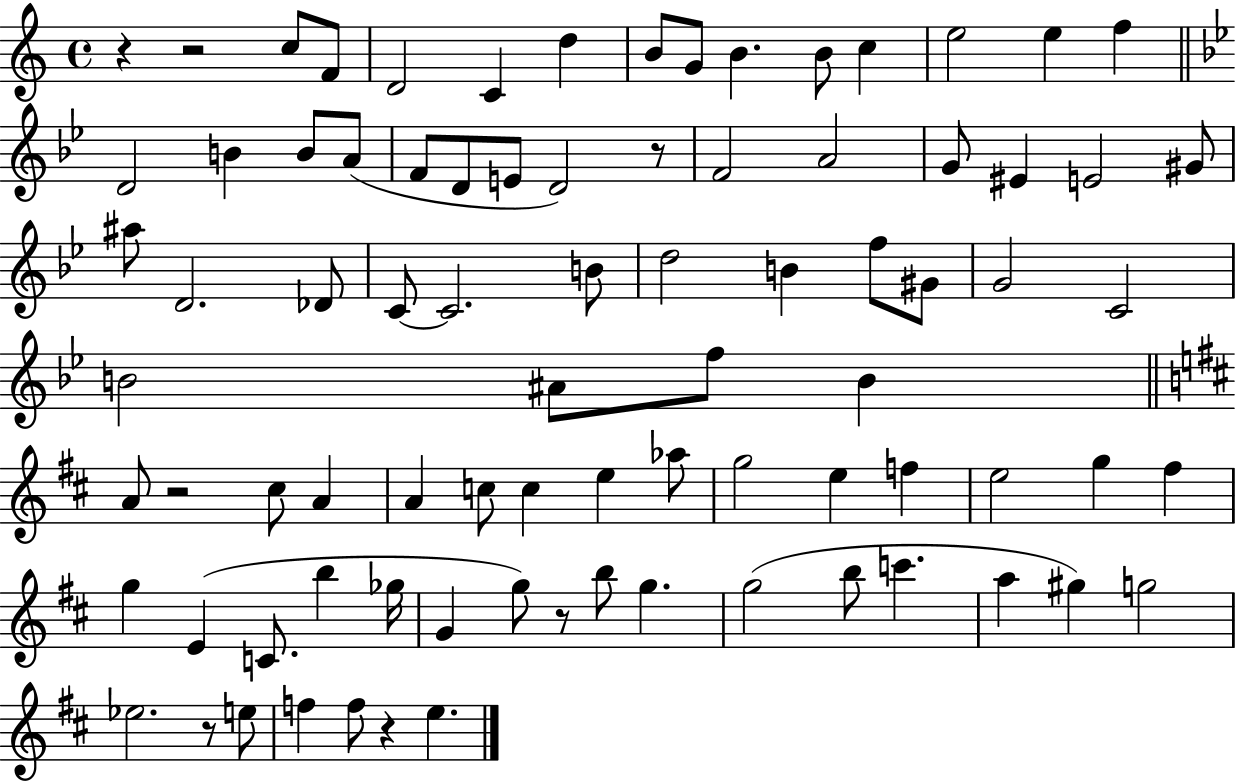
{
  \clef treble
  \time 4/4
  \defaultTimeSignature
  \key c \major
  r4 r2 c''8 f'8 | d'2 c'4 d''4 | b'8 g'8 b'4. b'8 c''4 | e''2 e''4 f''4 | \break \bar "||" \break \key bes \major d'2 b'4 b'8 a'8( | f'8 d'8 e'8 d'2) r8 | f'2 a'2 | g'8 eis'4 e'2 gis'8 | \break ais''8 d'2. des'8 | c'8~ c'2. b'8 | d''2 b'4 f''8 gis'8 | g'2 c'2 | \break b'2 ais'8 f''8 b'4 | \bar "||" \break \key d \major a'8 r2 cis''8 a'4 | a'4 c''8 c''4 e''4 aes''8 | g''2 e''4 f''4 | e''2 g''4 fis''4 | \break g''4 e'4( c'8. b''4 ges''16 | g'4 g''8) r8 b''8 g''4. | g''2( b''8 c'''4. | a''4 gis''4) g''2 | \break ees''2. r8 e''8 | f''4 f''8 r4 e''4. | \bar "|."
}